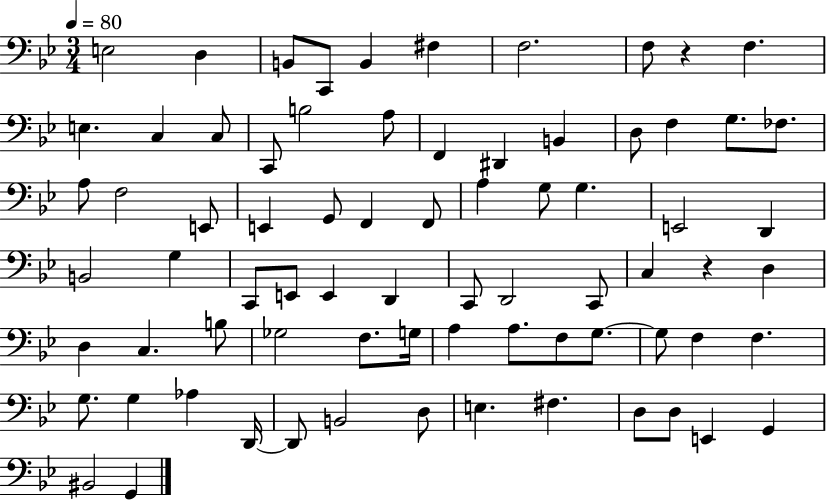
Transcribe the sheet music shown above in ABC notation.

X:1
T:
M:3/4
L:1/8
Q:1/4=80
K:Bb clef=bass
=E,4 D,2 | =B,, C,, =B,,2 ^F,2 | F,6 | F, z2 F,3 |
=E,3 C,2 C, | C,, =B,4 A, | F,,2 ^D,,2 =B,,2 | D, F,2 G,3/2 _F,3/2 |
A, F,4 =E,, | =E,,2 G,, F,,2 F,, | A,2 G, G,3 | =E,,4 D,,2 |
=B,,4 G,2 | C,, =E,, =E,,2 D,,2 | C,, D,,4 C,, | C,2 z2 D,2 |
D,2 C,3 =B, | _G,4 F,3/2 =G,/2 | A,2 A,3/2 F, G,3/2- | G, F,2 F,3 |
G,3/2 G,2 _A,2 D,,/2- | D,, =B,,4 D, | =E,3 ^F,3 | D, D, =E,,2 G,,2 |
^B,,4 G,,2 |]